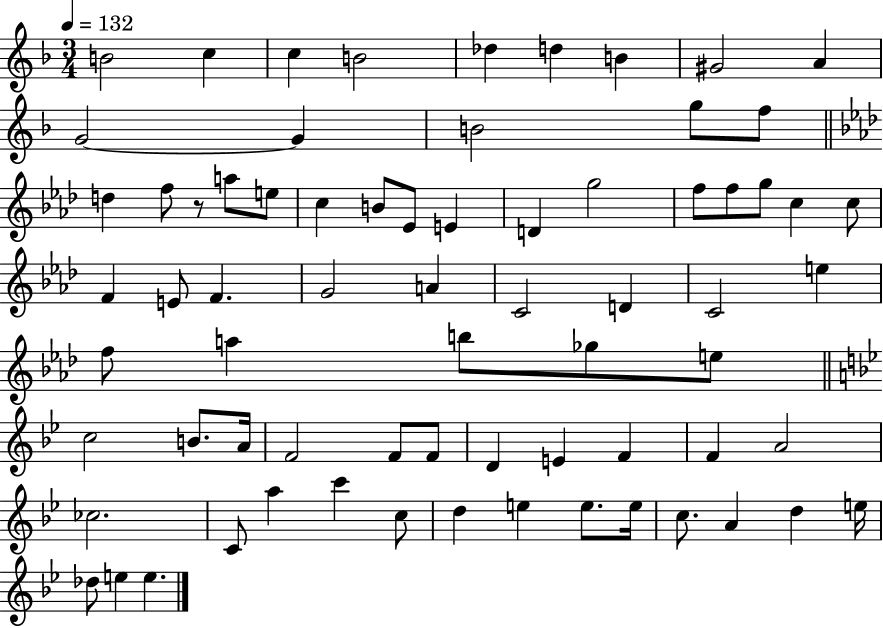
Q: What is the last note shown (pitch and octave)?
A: E5